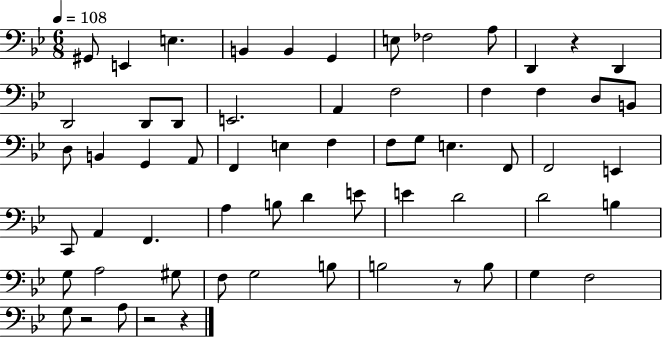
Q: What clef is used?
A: bass